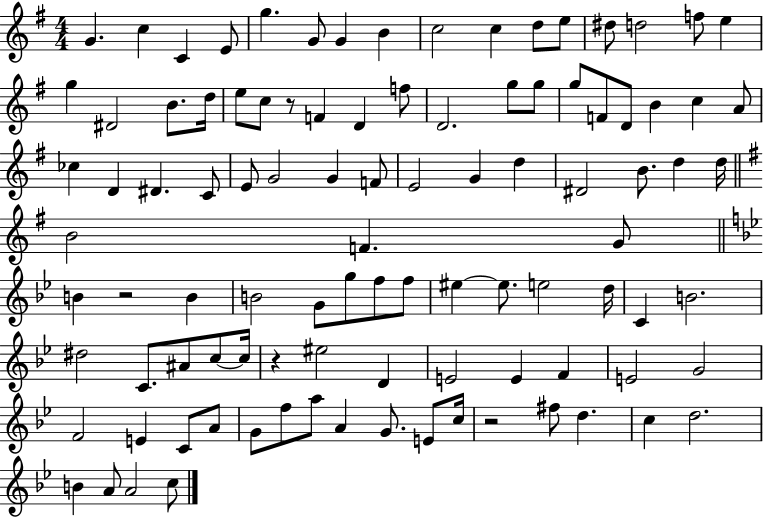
{
  \clef treble
  \numericTimeSignature
  \time 4/4
  \key g \major
  g'4. c''4 c'4 e'8 | g''4. g'8 g'4 b'4 | c''2 c''4 d''8 e''8 | dis''8 d''2 f''8 e''4 | \break g''4 dis'2 b'8. d''16 | e''8 c''8 r8 f'4 d'4 f''8 | d'2. g''8 g''8 | g''8 f'8 d'8 b'4 c''4 a'8 | \break ces''4 d'4 dis'4. c'8 | e'8 g'2 g'4 f'8 | e'2 g'4 d''4 | dis'2 b'8. d''4 d''16 | \break \bar "||" \break \key e \minor b'2 f'4. g'8 | \bar "||" \break \key bes \major b'4 r2 b'4 | b'2 g'8 g''8 f''8 f''8 | eis''4~ eis''8. e''2 d''16 | c'4 b'2. | \break dis''2 c'8. ais'8 c''8~ c''16 | r4 eis''2 d'4 | e'2 e'4 f'4 | e'2 g'2 | \break f'2 e'4 c'8 a'8 | g'8 f''8 a''8 a'4 g'8. e'8 c''16 | r2 fis''8 d''4. | c''4 d''2. | \break b'4 a'8 a'2 c''8 | \bar "|."
}